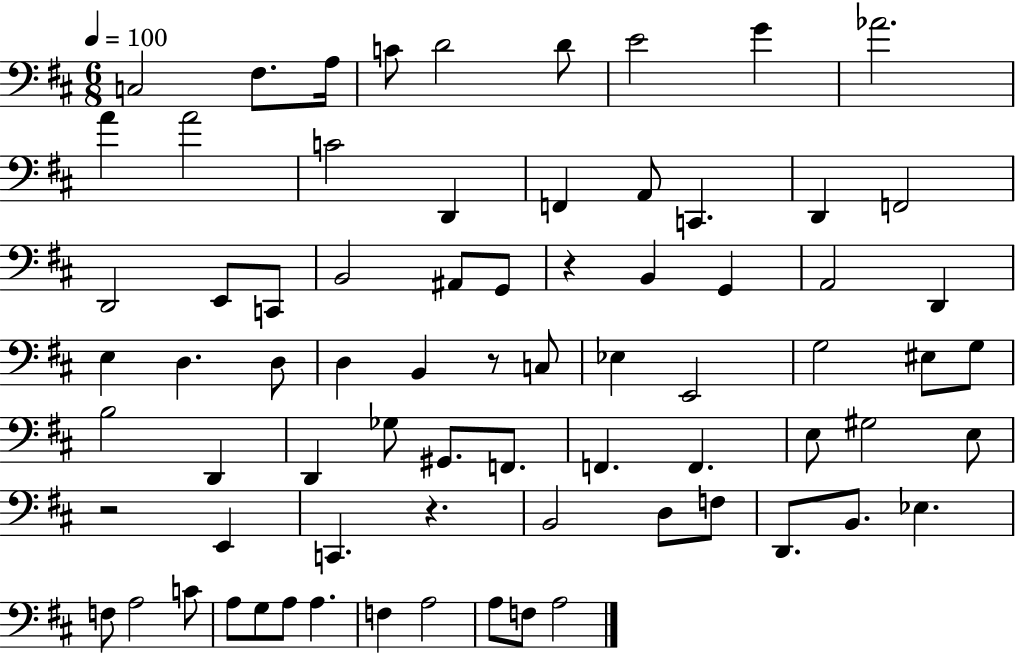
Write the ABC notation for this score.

X:1
T:
M:6/8
L:1/8
Q:1/4=100
K:D clef=bass
=C,4 F,3/2 A,/2 | =C D4 D | E4 G2 | _A6 |
A2 A4 | =C4 D,,2 | =F,,2 A,, =C,,3 | D,,2 =F,,4 |
D,,4 E,, =C,, | B,,4 ^A,, G,, | z2 B,,2 G,,2 | A,,4 D,,2 |
E,2 D,3 D, | D,2 B,,2 z =C, | _E,2 =E,,4 | G,4 ^E, G, |
B,4 D,,2 | D,,2 _G, ^G,,3/2 =F,,3/2 | =F,,3 =F,,3 | E, ^G,4 E, |
z4 E,,2 | =C,,3 z3 | B,,4 D, =F, | D,,3/2 B,,3/2 _E,3 |
=F, A,4 =C | A, G, A, A,3 | =F,2 A,4 | A, =F, A,4 |]